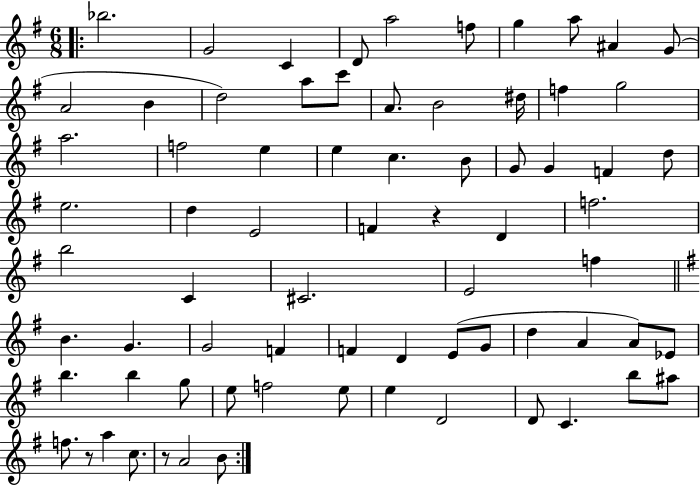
X:1
T:
M:6/8
L:1/8
K:G
|: _b6 | G4 C2 | D a4 =f | g2 a ^A2 (G |
A4 B2 | d4) a c' | A3/2 B4 ^d/2 | =f2 g4 |
a6 | =f4 e2 | e2 c3 B | G G2 =F2 d |
e6 | d2 E4 | =F2 z2 D2 | =f6 |
b4 C2 | ^C6 | E4 =f2 ||
K:G
B3 G3 | G4 =F2 | =F2 D2 (E G | d2 A2 A) _E |
b3 b2 g | e =f4 e | e2 D4 | D C3 b ^a |
=f3/2 z a2 c3/2 | z A4 B :|